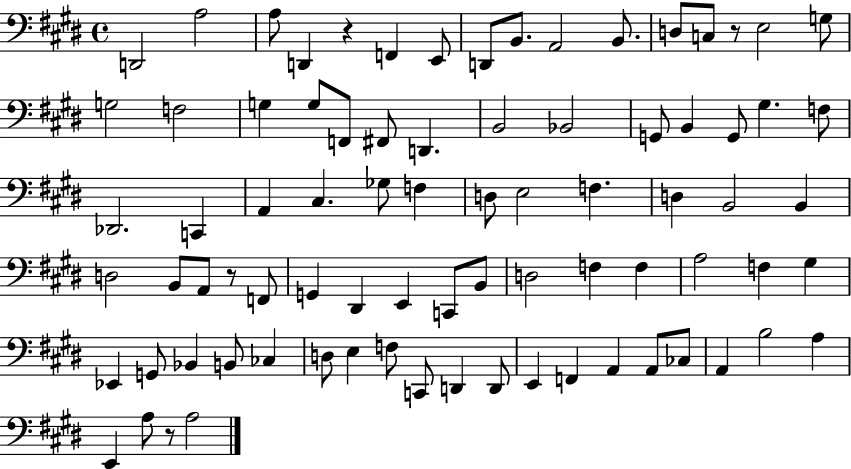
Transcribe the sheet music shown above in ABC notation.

X:1
T:
M:C
L:1/8
K:E clef=bass
=D,,4 A,4 | A, =D,,2 z2 =F,,2 E,, | =D,, B,,3/2 A,,4 B,,3/2 | =D, =C, z E,4 =G, |
=G,4 =F,4 | =G,2 =G, =F,, ^F,, =D,,3 | B,,4 _B,,4 | =G,, B,,2 =G,, ^G,3 =F, |
_D,,6 =C,,2 | A,,2 C,3 _G, =F,2 | =D, E,4 =F,3 | =D,2 B,,4 B,,2 |
=D,4 B,, A,, z =F,, | =G,,2 D,,2 E,,2 =C,, B,, | =D,4 =F,2 =F,2 | A,4 =F,2 G,2 |
_E,,2 =G,, _B,,2 =B,, _C,2 | =D, E,2 =F, =C,, =D,,2 =D,, | E,,2 =F,,2 A,,2 A,, _C, | A,,2 B,4 A,2 |
E,,2 A, z A,4 |]